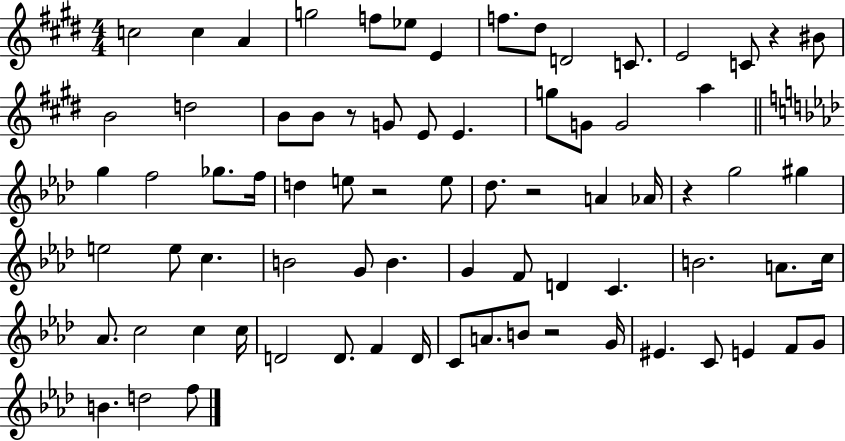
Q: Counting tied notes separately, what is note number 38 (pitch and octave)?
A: E5